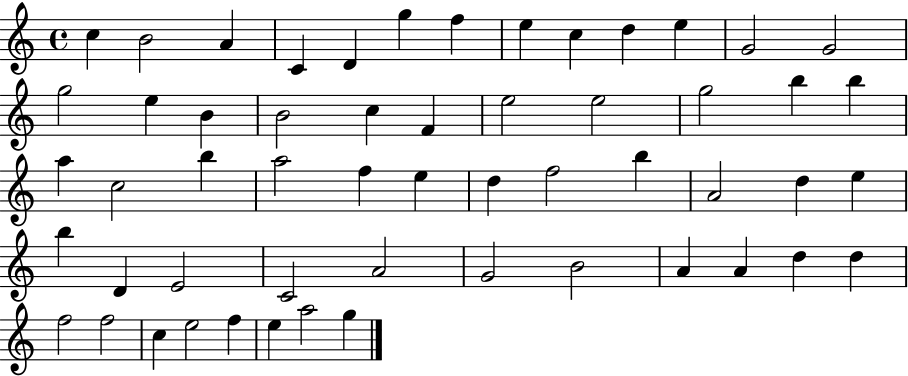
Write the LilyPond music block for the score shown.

{
  \clef treble
  \time 4/4
  \defaultTimeSignature
  \key c \major
  c''4 b'2 a'4 | c'4 d'4 g''4 f''4 | e''4 c''4 d''4 e''4 | g'2 g'2 | \break g''2 e''4 b'4 | b'2 c''4 f'4 | e''2 e''2 | g''2 b''4 b''4 | \break a''4 c''2 b''4 | a''2 f''4 e''4 | d''4 f''2 b''4 | a'2 d''4 e''4 | \break b''4 d'4 e'2 | c'2 a'2 | g'2 b'2 | a'4 a'4 d''4 d''4 | \break f''2 f''2 | c''4 e''2 f''4 | e''4 a''2 g''4 | \bar "|."
}